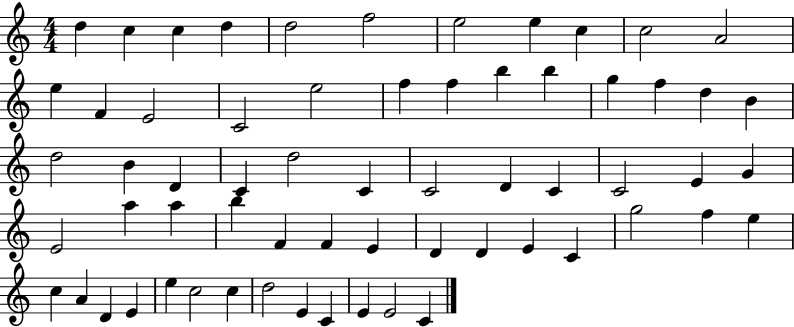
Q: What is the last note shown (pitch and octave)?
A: C4